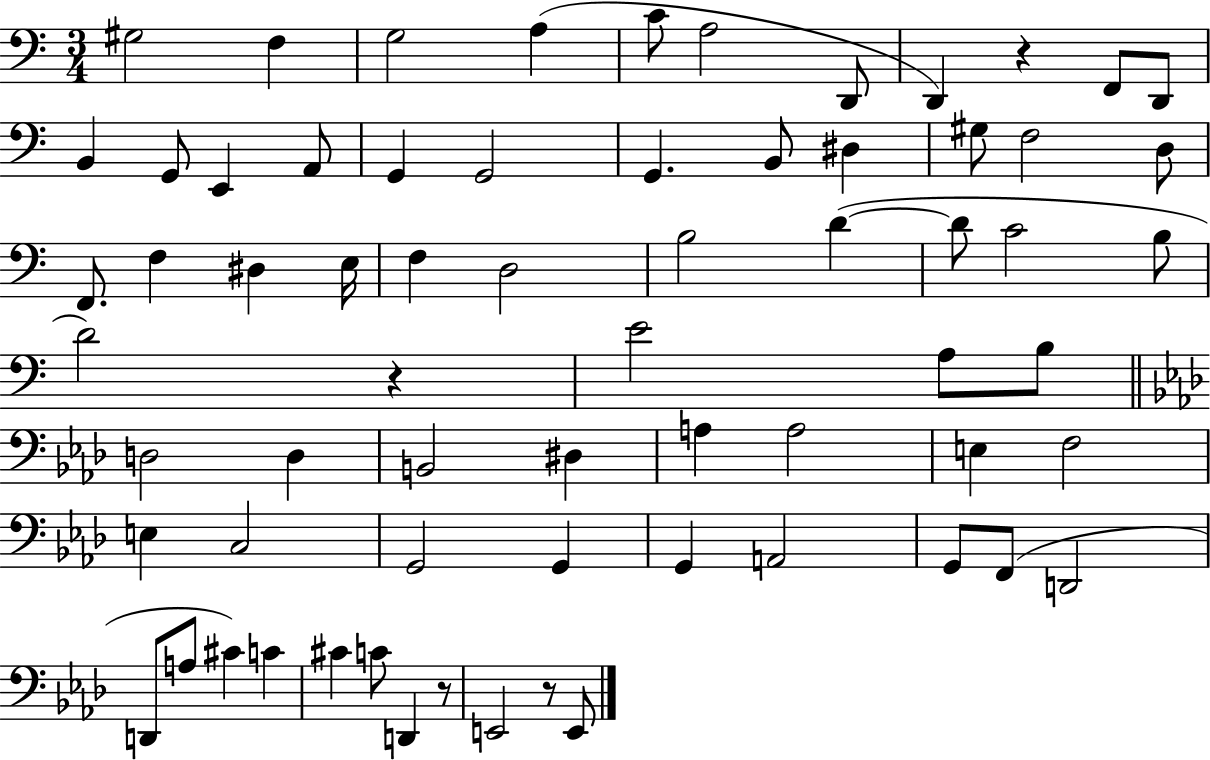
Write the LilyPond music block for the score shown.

{
  \clef bass
  \numericTimeSignature
  \time 3/4
  \key c \major
  gis2 f4 | g2 a4( | c'8 a2 d,8 | d,4) r4 f,8 d,8 | \break b,4 g,8 e,4 a,8 | g,4 g,2 | g,4. b,8 dis4 | gis8 f2 d8 | \break f,8. f4 dis4 e16 | f4 d2 | b2 d'4~( | d'8 c'2 b8 | \break d'2) r4 | e'2 a8 b8 | \bar "||" \break \key aes \major d2 d4 | b,2 dis4 | a4 a2 | e4 f2 | \break e4 c2 | g,2 g,4 | g,4 a,2 | g,8 f,8( d,2 | \break d,8 a8 cis'4) c'4 | cis'4 c'8 d,4 r8 | e,2 r8 e,8 | \bar "|."
}